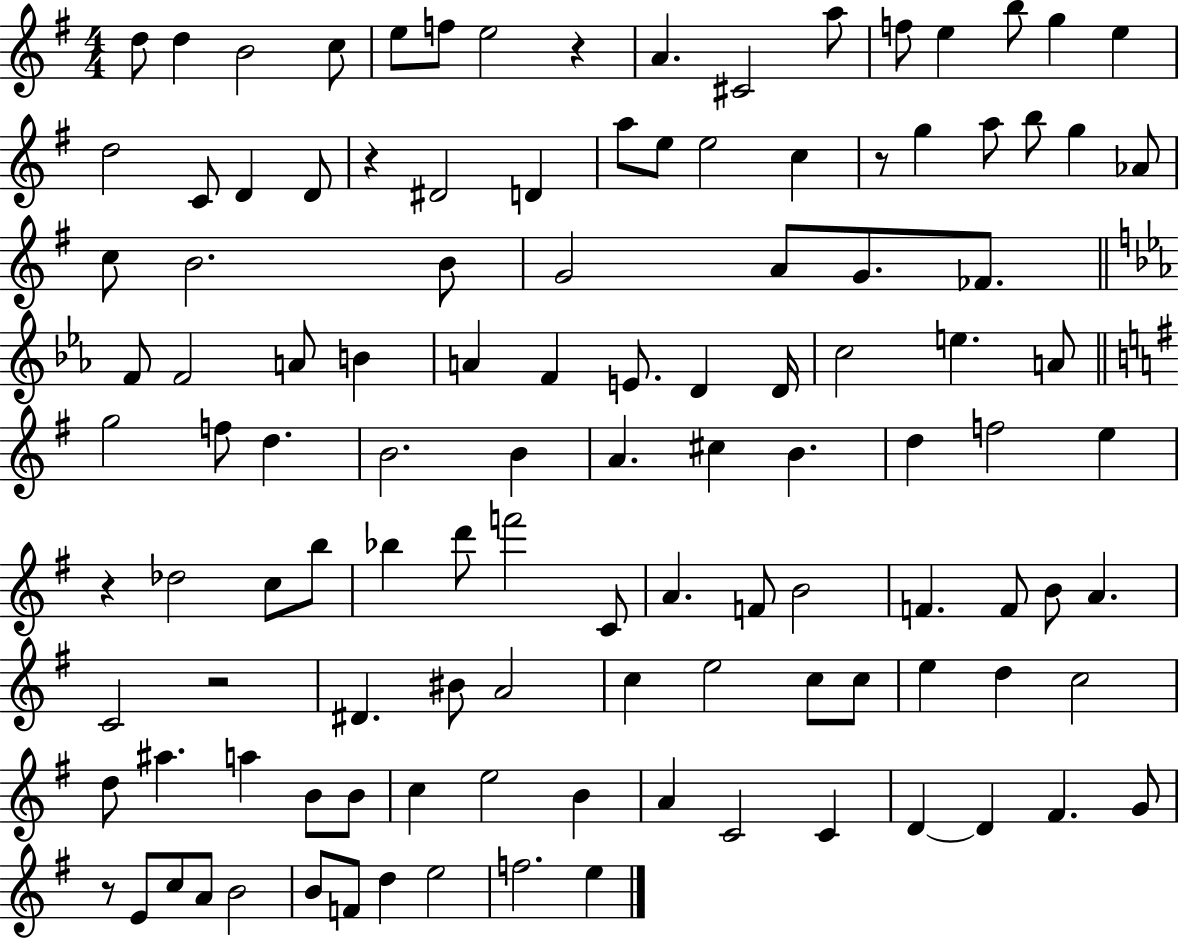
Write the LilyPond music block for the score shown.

{
  \clef treble
  \numericTimeSignature
  \time 4/4
  \key g \major
  d''8 d''4 b'2 c''8 | e''8 f''8 e''2 r4 | a'4. cis'2 a''8 | f''8 e''4 b''8 g''4 e''4 | \break d''2 c'8 d'4 d'8 | r4 dis'2 d'4 | a''8 e''8 e''2 c''4 | r8 g''4 a''8 b''8 g''4 aes'8 | \break c''8 b'2. b'8 | g'2 a'8 g'8. fes'8. | \bar "||" \break \key ees \major f'8 f'2 a'8 b'4 | a'4 f'4 e'8. d'4 d'16 | c''2 e''4. a'8 | \bar "||" \break \key g \major g''2 f''8 d''4. | b'2. b'4 | a'4. cis''4 b'4. | d''4 f''2 e''4 | \break r4 des''2 c''8 b''8 | bes''4 d'''8 f'''2 c'8 | a'4. f'8 b'2 | f'4. f'8 b'8 a'4. | \break c'2 r2 | dis'4. bis'8 a'2 | c''4 e''2 c''8 c''8 | e''4 d''4 c''2 | \break d''8 ais''4. a''4 b'8 b'8 | c''4 e''2 b'4 | a'4 c'2 c'4 | d'4~ d'4 fis'4. g'8 | \break r8 e'8 c''8 a'8 b'2 | b'8 f'8 d''4 e''2 | f''2. e''4 | \bar "|."
}